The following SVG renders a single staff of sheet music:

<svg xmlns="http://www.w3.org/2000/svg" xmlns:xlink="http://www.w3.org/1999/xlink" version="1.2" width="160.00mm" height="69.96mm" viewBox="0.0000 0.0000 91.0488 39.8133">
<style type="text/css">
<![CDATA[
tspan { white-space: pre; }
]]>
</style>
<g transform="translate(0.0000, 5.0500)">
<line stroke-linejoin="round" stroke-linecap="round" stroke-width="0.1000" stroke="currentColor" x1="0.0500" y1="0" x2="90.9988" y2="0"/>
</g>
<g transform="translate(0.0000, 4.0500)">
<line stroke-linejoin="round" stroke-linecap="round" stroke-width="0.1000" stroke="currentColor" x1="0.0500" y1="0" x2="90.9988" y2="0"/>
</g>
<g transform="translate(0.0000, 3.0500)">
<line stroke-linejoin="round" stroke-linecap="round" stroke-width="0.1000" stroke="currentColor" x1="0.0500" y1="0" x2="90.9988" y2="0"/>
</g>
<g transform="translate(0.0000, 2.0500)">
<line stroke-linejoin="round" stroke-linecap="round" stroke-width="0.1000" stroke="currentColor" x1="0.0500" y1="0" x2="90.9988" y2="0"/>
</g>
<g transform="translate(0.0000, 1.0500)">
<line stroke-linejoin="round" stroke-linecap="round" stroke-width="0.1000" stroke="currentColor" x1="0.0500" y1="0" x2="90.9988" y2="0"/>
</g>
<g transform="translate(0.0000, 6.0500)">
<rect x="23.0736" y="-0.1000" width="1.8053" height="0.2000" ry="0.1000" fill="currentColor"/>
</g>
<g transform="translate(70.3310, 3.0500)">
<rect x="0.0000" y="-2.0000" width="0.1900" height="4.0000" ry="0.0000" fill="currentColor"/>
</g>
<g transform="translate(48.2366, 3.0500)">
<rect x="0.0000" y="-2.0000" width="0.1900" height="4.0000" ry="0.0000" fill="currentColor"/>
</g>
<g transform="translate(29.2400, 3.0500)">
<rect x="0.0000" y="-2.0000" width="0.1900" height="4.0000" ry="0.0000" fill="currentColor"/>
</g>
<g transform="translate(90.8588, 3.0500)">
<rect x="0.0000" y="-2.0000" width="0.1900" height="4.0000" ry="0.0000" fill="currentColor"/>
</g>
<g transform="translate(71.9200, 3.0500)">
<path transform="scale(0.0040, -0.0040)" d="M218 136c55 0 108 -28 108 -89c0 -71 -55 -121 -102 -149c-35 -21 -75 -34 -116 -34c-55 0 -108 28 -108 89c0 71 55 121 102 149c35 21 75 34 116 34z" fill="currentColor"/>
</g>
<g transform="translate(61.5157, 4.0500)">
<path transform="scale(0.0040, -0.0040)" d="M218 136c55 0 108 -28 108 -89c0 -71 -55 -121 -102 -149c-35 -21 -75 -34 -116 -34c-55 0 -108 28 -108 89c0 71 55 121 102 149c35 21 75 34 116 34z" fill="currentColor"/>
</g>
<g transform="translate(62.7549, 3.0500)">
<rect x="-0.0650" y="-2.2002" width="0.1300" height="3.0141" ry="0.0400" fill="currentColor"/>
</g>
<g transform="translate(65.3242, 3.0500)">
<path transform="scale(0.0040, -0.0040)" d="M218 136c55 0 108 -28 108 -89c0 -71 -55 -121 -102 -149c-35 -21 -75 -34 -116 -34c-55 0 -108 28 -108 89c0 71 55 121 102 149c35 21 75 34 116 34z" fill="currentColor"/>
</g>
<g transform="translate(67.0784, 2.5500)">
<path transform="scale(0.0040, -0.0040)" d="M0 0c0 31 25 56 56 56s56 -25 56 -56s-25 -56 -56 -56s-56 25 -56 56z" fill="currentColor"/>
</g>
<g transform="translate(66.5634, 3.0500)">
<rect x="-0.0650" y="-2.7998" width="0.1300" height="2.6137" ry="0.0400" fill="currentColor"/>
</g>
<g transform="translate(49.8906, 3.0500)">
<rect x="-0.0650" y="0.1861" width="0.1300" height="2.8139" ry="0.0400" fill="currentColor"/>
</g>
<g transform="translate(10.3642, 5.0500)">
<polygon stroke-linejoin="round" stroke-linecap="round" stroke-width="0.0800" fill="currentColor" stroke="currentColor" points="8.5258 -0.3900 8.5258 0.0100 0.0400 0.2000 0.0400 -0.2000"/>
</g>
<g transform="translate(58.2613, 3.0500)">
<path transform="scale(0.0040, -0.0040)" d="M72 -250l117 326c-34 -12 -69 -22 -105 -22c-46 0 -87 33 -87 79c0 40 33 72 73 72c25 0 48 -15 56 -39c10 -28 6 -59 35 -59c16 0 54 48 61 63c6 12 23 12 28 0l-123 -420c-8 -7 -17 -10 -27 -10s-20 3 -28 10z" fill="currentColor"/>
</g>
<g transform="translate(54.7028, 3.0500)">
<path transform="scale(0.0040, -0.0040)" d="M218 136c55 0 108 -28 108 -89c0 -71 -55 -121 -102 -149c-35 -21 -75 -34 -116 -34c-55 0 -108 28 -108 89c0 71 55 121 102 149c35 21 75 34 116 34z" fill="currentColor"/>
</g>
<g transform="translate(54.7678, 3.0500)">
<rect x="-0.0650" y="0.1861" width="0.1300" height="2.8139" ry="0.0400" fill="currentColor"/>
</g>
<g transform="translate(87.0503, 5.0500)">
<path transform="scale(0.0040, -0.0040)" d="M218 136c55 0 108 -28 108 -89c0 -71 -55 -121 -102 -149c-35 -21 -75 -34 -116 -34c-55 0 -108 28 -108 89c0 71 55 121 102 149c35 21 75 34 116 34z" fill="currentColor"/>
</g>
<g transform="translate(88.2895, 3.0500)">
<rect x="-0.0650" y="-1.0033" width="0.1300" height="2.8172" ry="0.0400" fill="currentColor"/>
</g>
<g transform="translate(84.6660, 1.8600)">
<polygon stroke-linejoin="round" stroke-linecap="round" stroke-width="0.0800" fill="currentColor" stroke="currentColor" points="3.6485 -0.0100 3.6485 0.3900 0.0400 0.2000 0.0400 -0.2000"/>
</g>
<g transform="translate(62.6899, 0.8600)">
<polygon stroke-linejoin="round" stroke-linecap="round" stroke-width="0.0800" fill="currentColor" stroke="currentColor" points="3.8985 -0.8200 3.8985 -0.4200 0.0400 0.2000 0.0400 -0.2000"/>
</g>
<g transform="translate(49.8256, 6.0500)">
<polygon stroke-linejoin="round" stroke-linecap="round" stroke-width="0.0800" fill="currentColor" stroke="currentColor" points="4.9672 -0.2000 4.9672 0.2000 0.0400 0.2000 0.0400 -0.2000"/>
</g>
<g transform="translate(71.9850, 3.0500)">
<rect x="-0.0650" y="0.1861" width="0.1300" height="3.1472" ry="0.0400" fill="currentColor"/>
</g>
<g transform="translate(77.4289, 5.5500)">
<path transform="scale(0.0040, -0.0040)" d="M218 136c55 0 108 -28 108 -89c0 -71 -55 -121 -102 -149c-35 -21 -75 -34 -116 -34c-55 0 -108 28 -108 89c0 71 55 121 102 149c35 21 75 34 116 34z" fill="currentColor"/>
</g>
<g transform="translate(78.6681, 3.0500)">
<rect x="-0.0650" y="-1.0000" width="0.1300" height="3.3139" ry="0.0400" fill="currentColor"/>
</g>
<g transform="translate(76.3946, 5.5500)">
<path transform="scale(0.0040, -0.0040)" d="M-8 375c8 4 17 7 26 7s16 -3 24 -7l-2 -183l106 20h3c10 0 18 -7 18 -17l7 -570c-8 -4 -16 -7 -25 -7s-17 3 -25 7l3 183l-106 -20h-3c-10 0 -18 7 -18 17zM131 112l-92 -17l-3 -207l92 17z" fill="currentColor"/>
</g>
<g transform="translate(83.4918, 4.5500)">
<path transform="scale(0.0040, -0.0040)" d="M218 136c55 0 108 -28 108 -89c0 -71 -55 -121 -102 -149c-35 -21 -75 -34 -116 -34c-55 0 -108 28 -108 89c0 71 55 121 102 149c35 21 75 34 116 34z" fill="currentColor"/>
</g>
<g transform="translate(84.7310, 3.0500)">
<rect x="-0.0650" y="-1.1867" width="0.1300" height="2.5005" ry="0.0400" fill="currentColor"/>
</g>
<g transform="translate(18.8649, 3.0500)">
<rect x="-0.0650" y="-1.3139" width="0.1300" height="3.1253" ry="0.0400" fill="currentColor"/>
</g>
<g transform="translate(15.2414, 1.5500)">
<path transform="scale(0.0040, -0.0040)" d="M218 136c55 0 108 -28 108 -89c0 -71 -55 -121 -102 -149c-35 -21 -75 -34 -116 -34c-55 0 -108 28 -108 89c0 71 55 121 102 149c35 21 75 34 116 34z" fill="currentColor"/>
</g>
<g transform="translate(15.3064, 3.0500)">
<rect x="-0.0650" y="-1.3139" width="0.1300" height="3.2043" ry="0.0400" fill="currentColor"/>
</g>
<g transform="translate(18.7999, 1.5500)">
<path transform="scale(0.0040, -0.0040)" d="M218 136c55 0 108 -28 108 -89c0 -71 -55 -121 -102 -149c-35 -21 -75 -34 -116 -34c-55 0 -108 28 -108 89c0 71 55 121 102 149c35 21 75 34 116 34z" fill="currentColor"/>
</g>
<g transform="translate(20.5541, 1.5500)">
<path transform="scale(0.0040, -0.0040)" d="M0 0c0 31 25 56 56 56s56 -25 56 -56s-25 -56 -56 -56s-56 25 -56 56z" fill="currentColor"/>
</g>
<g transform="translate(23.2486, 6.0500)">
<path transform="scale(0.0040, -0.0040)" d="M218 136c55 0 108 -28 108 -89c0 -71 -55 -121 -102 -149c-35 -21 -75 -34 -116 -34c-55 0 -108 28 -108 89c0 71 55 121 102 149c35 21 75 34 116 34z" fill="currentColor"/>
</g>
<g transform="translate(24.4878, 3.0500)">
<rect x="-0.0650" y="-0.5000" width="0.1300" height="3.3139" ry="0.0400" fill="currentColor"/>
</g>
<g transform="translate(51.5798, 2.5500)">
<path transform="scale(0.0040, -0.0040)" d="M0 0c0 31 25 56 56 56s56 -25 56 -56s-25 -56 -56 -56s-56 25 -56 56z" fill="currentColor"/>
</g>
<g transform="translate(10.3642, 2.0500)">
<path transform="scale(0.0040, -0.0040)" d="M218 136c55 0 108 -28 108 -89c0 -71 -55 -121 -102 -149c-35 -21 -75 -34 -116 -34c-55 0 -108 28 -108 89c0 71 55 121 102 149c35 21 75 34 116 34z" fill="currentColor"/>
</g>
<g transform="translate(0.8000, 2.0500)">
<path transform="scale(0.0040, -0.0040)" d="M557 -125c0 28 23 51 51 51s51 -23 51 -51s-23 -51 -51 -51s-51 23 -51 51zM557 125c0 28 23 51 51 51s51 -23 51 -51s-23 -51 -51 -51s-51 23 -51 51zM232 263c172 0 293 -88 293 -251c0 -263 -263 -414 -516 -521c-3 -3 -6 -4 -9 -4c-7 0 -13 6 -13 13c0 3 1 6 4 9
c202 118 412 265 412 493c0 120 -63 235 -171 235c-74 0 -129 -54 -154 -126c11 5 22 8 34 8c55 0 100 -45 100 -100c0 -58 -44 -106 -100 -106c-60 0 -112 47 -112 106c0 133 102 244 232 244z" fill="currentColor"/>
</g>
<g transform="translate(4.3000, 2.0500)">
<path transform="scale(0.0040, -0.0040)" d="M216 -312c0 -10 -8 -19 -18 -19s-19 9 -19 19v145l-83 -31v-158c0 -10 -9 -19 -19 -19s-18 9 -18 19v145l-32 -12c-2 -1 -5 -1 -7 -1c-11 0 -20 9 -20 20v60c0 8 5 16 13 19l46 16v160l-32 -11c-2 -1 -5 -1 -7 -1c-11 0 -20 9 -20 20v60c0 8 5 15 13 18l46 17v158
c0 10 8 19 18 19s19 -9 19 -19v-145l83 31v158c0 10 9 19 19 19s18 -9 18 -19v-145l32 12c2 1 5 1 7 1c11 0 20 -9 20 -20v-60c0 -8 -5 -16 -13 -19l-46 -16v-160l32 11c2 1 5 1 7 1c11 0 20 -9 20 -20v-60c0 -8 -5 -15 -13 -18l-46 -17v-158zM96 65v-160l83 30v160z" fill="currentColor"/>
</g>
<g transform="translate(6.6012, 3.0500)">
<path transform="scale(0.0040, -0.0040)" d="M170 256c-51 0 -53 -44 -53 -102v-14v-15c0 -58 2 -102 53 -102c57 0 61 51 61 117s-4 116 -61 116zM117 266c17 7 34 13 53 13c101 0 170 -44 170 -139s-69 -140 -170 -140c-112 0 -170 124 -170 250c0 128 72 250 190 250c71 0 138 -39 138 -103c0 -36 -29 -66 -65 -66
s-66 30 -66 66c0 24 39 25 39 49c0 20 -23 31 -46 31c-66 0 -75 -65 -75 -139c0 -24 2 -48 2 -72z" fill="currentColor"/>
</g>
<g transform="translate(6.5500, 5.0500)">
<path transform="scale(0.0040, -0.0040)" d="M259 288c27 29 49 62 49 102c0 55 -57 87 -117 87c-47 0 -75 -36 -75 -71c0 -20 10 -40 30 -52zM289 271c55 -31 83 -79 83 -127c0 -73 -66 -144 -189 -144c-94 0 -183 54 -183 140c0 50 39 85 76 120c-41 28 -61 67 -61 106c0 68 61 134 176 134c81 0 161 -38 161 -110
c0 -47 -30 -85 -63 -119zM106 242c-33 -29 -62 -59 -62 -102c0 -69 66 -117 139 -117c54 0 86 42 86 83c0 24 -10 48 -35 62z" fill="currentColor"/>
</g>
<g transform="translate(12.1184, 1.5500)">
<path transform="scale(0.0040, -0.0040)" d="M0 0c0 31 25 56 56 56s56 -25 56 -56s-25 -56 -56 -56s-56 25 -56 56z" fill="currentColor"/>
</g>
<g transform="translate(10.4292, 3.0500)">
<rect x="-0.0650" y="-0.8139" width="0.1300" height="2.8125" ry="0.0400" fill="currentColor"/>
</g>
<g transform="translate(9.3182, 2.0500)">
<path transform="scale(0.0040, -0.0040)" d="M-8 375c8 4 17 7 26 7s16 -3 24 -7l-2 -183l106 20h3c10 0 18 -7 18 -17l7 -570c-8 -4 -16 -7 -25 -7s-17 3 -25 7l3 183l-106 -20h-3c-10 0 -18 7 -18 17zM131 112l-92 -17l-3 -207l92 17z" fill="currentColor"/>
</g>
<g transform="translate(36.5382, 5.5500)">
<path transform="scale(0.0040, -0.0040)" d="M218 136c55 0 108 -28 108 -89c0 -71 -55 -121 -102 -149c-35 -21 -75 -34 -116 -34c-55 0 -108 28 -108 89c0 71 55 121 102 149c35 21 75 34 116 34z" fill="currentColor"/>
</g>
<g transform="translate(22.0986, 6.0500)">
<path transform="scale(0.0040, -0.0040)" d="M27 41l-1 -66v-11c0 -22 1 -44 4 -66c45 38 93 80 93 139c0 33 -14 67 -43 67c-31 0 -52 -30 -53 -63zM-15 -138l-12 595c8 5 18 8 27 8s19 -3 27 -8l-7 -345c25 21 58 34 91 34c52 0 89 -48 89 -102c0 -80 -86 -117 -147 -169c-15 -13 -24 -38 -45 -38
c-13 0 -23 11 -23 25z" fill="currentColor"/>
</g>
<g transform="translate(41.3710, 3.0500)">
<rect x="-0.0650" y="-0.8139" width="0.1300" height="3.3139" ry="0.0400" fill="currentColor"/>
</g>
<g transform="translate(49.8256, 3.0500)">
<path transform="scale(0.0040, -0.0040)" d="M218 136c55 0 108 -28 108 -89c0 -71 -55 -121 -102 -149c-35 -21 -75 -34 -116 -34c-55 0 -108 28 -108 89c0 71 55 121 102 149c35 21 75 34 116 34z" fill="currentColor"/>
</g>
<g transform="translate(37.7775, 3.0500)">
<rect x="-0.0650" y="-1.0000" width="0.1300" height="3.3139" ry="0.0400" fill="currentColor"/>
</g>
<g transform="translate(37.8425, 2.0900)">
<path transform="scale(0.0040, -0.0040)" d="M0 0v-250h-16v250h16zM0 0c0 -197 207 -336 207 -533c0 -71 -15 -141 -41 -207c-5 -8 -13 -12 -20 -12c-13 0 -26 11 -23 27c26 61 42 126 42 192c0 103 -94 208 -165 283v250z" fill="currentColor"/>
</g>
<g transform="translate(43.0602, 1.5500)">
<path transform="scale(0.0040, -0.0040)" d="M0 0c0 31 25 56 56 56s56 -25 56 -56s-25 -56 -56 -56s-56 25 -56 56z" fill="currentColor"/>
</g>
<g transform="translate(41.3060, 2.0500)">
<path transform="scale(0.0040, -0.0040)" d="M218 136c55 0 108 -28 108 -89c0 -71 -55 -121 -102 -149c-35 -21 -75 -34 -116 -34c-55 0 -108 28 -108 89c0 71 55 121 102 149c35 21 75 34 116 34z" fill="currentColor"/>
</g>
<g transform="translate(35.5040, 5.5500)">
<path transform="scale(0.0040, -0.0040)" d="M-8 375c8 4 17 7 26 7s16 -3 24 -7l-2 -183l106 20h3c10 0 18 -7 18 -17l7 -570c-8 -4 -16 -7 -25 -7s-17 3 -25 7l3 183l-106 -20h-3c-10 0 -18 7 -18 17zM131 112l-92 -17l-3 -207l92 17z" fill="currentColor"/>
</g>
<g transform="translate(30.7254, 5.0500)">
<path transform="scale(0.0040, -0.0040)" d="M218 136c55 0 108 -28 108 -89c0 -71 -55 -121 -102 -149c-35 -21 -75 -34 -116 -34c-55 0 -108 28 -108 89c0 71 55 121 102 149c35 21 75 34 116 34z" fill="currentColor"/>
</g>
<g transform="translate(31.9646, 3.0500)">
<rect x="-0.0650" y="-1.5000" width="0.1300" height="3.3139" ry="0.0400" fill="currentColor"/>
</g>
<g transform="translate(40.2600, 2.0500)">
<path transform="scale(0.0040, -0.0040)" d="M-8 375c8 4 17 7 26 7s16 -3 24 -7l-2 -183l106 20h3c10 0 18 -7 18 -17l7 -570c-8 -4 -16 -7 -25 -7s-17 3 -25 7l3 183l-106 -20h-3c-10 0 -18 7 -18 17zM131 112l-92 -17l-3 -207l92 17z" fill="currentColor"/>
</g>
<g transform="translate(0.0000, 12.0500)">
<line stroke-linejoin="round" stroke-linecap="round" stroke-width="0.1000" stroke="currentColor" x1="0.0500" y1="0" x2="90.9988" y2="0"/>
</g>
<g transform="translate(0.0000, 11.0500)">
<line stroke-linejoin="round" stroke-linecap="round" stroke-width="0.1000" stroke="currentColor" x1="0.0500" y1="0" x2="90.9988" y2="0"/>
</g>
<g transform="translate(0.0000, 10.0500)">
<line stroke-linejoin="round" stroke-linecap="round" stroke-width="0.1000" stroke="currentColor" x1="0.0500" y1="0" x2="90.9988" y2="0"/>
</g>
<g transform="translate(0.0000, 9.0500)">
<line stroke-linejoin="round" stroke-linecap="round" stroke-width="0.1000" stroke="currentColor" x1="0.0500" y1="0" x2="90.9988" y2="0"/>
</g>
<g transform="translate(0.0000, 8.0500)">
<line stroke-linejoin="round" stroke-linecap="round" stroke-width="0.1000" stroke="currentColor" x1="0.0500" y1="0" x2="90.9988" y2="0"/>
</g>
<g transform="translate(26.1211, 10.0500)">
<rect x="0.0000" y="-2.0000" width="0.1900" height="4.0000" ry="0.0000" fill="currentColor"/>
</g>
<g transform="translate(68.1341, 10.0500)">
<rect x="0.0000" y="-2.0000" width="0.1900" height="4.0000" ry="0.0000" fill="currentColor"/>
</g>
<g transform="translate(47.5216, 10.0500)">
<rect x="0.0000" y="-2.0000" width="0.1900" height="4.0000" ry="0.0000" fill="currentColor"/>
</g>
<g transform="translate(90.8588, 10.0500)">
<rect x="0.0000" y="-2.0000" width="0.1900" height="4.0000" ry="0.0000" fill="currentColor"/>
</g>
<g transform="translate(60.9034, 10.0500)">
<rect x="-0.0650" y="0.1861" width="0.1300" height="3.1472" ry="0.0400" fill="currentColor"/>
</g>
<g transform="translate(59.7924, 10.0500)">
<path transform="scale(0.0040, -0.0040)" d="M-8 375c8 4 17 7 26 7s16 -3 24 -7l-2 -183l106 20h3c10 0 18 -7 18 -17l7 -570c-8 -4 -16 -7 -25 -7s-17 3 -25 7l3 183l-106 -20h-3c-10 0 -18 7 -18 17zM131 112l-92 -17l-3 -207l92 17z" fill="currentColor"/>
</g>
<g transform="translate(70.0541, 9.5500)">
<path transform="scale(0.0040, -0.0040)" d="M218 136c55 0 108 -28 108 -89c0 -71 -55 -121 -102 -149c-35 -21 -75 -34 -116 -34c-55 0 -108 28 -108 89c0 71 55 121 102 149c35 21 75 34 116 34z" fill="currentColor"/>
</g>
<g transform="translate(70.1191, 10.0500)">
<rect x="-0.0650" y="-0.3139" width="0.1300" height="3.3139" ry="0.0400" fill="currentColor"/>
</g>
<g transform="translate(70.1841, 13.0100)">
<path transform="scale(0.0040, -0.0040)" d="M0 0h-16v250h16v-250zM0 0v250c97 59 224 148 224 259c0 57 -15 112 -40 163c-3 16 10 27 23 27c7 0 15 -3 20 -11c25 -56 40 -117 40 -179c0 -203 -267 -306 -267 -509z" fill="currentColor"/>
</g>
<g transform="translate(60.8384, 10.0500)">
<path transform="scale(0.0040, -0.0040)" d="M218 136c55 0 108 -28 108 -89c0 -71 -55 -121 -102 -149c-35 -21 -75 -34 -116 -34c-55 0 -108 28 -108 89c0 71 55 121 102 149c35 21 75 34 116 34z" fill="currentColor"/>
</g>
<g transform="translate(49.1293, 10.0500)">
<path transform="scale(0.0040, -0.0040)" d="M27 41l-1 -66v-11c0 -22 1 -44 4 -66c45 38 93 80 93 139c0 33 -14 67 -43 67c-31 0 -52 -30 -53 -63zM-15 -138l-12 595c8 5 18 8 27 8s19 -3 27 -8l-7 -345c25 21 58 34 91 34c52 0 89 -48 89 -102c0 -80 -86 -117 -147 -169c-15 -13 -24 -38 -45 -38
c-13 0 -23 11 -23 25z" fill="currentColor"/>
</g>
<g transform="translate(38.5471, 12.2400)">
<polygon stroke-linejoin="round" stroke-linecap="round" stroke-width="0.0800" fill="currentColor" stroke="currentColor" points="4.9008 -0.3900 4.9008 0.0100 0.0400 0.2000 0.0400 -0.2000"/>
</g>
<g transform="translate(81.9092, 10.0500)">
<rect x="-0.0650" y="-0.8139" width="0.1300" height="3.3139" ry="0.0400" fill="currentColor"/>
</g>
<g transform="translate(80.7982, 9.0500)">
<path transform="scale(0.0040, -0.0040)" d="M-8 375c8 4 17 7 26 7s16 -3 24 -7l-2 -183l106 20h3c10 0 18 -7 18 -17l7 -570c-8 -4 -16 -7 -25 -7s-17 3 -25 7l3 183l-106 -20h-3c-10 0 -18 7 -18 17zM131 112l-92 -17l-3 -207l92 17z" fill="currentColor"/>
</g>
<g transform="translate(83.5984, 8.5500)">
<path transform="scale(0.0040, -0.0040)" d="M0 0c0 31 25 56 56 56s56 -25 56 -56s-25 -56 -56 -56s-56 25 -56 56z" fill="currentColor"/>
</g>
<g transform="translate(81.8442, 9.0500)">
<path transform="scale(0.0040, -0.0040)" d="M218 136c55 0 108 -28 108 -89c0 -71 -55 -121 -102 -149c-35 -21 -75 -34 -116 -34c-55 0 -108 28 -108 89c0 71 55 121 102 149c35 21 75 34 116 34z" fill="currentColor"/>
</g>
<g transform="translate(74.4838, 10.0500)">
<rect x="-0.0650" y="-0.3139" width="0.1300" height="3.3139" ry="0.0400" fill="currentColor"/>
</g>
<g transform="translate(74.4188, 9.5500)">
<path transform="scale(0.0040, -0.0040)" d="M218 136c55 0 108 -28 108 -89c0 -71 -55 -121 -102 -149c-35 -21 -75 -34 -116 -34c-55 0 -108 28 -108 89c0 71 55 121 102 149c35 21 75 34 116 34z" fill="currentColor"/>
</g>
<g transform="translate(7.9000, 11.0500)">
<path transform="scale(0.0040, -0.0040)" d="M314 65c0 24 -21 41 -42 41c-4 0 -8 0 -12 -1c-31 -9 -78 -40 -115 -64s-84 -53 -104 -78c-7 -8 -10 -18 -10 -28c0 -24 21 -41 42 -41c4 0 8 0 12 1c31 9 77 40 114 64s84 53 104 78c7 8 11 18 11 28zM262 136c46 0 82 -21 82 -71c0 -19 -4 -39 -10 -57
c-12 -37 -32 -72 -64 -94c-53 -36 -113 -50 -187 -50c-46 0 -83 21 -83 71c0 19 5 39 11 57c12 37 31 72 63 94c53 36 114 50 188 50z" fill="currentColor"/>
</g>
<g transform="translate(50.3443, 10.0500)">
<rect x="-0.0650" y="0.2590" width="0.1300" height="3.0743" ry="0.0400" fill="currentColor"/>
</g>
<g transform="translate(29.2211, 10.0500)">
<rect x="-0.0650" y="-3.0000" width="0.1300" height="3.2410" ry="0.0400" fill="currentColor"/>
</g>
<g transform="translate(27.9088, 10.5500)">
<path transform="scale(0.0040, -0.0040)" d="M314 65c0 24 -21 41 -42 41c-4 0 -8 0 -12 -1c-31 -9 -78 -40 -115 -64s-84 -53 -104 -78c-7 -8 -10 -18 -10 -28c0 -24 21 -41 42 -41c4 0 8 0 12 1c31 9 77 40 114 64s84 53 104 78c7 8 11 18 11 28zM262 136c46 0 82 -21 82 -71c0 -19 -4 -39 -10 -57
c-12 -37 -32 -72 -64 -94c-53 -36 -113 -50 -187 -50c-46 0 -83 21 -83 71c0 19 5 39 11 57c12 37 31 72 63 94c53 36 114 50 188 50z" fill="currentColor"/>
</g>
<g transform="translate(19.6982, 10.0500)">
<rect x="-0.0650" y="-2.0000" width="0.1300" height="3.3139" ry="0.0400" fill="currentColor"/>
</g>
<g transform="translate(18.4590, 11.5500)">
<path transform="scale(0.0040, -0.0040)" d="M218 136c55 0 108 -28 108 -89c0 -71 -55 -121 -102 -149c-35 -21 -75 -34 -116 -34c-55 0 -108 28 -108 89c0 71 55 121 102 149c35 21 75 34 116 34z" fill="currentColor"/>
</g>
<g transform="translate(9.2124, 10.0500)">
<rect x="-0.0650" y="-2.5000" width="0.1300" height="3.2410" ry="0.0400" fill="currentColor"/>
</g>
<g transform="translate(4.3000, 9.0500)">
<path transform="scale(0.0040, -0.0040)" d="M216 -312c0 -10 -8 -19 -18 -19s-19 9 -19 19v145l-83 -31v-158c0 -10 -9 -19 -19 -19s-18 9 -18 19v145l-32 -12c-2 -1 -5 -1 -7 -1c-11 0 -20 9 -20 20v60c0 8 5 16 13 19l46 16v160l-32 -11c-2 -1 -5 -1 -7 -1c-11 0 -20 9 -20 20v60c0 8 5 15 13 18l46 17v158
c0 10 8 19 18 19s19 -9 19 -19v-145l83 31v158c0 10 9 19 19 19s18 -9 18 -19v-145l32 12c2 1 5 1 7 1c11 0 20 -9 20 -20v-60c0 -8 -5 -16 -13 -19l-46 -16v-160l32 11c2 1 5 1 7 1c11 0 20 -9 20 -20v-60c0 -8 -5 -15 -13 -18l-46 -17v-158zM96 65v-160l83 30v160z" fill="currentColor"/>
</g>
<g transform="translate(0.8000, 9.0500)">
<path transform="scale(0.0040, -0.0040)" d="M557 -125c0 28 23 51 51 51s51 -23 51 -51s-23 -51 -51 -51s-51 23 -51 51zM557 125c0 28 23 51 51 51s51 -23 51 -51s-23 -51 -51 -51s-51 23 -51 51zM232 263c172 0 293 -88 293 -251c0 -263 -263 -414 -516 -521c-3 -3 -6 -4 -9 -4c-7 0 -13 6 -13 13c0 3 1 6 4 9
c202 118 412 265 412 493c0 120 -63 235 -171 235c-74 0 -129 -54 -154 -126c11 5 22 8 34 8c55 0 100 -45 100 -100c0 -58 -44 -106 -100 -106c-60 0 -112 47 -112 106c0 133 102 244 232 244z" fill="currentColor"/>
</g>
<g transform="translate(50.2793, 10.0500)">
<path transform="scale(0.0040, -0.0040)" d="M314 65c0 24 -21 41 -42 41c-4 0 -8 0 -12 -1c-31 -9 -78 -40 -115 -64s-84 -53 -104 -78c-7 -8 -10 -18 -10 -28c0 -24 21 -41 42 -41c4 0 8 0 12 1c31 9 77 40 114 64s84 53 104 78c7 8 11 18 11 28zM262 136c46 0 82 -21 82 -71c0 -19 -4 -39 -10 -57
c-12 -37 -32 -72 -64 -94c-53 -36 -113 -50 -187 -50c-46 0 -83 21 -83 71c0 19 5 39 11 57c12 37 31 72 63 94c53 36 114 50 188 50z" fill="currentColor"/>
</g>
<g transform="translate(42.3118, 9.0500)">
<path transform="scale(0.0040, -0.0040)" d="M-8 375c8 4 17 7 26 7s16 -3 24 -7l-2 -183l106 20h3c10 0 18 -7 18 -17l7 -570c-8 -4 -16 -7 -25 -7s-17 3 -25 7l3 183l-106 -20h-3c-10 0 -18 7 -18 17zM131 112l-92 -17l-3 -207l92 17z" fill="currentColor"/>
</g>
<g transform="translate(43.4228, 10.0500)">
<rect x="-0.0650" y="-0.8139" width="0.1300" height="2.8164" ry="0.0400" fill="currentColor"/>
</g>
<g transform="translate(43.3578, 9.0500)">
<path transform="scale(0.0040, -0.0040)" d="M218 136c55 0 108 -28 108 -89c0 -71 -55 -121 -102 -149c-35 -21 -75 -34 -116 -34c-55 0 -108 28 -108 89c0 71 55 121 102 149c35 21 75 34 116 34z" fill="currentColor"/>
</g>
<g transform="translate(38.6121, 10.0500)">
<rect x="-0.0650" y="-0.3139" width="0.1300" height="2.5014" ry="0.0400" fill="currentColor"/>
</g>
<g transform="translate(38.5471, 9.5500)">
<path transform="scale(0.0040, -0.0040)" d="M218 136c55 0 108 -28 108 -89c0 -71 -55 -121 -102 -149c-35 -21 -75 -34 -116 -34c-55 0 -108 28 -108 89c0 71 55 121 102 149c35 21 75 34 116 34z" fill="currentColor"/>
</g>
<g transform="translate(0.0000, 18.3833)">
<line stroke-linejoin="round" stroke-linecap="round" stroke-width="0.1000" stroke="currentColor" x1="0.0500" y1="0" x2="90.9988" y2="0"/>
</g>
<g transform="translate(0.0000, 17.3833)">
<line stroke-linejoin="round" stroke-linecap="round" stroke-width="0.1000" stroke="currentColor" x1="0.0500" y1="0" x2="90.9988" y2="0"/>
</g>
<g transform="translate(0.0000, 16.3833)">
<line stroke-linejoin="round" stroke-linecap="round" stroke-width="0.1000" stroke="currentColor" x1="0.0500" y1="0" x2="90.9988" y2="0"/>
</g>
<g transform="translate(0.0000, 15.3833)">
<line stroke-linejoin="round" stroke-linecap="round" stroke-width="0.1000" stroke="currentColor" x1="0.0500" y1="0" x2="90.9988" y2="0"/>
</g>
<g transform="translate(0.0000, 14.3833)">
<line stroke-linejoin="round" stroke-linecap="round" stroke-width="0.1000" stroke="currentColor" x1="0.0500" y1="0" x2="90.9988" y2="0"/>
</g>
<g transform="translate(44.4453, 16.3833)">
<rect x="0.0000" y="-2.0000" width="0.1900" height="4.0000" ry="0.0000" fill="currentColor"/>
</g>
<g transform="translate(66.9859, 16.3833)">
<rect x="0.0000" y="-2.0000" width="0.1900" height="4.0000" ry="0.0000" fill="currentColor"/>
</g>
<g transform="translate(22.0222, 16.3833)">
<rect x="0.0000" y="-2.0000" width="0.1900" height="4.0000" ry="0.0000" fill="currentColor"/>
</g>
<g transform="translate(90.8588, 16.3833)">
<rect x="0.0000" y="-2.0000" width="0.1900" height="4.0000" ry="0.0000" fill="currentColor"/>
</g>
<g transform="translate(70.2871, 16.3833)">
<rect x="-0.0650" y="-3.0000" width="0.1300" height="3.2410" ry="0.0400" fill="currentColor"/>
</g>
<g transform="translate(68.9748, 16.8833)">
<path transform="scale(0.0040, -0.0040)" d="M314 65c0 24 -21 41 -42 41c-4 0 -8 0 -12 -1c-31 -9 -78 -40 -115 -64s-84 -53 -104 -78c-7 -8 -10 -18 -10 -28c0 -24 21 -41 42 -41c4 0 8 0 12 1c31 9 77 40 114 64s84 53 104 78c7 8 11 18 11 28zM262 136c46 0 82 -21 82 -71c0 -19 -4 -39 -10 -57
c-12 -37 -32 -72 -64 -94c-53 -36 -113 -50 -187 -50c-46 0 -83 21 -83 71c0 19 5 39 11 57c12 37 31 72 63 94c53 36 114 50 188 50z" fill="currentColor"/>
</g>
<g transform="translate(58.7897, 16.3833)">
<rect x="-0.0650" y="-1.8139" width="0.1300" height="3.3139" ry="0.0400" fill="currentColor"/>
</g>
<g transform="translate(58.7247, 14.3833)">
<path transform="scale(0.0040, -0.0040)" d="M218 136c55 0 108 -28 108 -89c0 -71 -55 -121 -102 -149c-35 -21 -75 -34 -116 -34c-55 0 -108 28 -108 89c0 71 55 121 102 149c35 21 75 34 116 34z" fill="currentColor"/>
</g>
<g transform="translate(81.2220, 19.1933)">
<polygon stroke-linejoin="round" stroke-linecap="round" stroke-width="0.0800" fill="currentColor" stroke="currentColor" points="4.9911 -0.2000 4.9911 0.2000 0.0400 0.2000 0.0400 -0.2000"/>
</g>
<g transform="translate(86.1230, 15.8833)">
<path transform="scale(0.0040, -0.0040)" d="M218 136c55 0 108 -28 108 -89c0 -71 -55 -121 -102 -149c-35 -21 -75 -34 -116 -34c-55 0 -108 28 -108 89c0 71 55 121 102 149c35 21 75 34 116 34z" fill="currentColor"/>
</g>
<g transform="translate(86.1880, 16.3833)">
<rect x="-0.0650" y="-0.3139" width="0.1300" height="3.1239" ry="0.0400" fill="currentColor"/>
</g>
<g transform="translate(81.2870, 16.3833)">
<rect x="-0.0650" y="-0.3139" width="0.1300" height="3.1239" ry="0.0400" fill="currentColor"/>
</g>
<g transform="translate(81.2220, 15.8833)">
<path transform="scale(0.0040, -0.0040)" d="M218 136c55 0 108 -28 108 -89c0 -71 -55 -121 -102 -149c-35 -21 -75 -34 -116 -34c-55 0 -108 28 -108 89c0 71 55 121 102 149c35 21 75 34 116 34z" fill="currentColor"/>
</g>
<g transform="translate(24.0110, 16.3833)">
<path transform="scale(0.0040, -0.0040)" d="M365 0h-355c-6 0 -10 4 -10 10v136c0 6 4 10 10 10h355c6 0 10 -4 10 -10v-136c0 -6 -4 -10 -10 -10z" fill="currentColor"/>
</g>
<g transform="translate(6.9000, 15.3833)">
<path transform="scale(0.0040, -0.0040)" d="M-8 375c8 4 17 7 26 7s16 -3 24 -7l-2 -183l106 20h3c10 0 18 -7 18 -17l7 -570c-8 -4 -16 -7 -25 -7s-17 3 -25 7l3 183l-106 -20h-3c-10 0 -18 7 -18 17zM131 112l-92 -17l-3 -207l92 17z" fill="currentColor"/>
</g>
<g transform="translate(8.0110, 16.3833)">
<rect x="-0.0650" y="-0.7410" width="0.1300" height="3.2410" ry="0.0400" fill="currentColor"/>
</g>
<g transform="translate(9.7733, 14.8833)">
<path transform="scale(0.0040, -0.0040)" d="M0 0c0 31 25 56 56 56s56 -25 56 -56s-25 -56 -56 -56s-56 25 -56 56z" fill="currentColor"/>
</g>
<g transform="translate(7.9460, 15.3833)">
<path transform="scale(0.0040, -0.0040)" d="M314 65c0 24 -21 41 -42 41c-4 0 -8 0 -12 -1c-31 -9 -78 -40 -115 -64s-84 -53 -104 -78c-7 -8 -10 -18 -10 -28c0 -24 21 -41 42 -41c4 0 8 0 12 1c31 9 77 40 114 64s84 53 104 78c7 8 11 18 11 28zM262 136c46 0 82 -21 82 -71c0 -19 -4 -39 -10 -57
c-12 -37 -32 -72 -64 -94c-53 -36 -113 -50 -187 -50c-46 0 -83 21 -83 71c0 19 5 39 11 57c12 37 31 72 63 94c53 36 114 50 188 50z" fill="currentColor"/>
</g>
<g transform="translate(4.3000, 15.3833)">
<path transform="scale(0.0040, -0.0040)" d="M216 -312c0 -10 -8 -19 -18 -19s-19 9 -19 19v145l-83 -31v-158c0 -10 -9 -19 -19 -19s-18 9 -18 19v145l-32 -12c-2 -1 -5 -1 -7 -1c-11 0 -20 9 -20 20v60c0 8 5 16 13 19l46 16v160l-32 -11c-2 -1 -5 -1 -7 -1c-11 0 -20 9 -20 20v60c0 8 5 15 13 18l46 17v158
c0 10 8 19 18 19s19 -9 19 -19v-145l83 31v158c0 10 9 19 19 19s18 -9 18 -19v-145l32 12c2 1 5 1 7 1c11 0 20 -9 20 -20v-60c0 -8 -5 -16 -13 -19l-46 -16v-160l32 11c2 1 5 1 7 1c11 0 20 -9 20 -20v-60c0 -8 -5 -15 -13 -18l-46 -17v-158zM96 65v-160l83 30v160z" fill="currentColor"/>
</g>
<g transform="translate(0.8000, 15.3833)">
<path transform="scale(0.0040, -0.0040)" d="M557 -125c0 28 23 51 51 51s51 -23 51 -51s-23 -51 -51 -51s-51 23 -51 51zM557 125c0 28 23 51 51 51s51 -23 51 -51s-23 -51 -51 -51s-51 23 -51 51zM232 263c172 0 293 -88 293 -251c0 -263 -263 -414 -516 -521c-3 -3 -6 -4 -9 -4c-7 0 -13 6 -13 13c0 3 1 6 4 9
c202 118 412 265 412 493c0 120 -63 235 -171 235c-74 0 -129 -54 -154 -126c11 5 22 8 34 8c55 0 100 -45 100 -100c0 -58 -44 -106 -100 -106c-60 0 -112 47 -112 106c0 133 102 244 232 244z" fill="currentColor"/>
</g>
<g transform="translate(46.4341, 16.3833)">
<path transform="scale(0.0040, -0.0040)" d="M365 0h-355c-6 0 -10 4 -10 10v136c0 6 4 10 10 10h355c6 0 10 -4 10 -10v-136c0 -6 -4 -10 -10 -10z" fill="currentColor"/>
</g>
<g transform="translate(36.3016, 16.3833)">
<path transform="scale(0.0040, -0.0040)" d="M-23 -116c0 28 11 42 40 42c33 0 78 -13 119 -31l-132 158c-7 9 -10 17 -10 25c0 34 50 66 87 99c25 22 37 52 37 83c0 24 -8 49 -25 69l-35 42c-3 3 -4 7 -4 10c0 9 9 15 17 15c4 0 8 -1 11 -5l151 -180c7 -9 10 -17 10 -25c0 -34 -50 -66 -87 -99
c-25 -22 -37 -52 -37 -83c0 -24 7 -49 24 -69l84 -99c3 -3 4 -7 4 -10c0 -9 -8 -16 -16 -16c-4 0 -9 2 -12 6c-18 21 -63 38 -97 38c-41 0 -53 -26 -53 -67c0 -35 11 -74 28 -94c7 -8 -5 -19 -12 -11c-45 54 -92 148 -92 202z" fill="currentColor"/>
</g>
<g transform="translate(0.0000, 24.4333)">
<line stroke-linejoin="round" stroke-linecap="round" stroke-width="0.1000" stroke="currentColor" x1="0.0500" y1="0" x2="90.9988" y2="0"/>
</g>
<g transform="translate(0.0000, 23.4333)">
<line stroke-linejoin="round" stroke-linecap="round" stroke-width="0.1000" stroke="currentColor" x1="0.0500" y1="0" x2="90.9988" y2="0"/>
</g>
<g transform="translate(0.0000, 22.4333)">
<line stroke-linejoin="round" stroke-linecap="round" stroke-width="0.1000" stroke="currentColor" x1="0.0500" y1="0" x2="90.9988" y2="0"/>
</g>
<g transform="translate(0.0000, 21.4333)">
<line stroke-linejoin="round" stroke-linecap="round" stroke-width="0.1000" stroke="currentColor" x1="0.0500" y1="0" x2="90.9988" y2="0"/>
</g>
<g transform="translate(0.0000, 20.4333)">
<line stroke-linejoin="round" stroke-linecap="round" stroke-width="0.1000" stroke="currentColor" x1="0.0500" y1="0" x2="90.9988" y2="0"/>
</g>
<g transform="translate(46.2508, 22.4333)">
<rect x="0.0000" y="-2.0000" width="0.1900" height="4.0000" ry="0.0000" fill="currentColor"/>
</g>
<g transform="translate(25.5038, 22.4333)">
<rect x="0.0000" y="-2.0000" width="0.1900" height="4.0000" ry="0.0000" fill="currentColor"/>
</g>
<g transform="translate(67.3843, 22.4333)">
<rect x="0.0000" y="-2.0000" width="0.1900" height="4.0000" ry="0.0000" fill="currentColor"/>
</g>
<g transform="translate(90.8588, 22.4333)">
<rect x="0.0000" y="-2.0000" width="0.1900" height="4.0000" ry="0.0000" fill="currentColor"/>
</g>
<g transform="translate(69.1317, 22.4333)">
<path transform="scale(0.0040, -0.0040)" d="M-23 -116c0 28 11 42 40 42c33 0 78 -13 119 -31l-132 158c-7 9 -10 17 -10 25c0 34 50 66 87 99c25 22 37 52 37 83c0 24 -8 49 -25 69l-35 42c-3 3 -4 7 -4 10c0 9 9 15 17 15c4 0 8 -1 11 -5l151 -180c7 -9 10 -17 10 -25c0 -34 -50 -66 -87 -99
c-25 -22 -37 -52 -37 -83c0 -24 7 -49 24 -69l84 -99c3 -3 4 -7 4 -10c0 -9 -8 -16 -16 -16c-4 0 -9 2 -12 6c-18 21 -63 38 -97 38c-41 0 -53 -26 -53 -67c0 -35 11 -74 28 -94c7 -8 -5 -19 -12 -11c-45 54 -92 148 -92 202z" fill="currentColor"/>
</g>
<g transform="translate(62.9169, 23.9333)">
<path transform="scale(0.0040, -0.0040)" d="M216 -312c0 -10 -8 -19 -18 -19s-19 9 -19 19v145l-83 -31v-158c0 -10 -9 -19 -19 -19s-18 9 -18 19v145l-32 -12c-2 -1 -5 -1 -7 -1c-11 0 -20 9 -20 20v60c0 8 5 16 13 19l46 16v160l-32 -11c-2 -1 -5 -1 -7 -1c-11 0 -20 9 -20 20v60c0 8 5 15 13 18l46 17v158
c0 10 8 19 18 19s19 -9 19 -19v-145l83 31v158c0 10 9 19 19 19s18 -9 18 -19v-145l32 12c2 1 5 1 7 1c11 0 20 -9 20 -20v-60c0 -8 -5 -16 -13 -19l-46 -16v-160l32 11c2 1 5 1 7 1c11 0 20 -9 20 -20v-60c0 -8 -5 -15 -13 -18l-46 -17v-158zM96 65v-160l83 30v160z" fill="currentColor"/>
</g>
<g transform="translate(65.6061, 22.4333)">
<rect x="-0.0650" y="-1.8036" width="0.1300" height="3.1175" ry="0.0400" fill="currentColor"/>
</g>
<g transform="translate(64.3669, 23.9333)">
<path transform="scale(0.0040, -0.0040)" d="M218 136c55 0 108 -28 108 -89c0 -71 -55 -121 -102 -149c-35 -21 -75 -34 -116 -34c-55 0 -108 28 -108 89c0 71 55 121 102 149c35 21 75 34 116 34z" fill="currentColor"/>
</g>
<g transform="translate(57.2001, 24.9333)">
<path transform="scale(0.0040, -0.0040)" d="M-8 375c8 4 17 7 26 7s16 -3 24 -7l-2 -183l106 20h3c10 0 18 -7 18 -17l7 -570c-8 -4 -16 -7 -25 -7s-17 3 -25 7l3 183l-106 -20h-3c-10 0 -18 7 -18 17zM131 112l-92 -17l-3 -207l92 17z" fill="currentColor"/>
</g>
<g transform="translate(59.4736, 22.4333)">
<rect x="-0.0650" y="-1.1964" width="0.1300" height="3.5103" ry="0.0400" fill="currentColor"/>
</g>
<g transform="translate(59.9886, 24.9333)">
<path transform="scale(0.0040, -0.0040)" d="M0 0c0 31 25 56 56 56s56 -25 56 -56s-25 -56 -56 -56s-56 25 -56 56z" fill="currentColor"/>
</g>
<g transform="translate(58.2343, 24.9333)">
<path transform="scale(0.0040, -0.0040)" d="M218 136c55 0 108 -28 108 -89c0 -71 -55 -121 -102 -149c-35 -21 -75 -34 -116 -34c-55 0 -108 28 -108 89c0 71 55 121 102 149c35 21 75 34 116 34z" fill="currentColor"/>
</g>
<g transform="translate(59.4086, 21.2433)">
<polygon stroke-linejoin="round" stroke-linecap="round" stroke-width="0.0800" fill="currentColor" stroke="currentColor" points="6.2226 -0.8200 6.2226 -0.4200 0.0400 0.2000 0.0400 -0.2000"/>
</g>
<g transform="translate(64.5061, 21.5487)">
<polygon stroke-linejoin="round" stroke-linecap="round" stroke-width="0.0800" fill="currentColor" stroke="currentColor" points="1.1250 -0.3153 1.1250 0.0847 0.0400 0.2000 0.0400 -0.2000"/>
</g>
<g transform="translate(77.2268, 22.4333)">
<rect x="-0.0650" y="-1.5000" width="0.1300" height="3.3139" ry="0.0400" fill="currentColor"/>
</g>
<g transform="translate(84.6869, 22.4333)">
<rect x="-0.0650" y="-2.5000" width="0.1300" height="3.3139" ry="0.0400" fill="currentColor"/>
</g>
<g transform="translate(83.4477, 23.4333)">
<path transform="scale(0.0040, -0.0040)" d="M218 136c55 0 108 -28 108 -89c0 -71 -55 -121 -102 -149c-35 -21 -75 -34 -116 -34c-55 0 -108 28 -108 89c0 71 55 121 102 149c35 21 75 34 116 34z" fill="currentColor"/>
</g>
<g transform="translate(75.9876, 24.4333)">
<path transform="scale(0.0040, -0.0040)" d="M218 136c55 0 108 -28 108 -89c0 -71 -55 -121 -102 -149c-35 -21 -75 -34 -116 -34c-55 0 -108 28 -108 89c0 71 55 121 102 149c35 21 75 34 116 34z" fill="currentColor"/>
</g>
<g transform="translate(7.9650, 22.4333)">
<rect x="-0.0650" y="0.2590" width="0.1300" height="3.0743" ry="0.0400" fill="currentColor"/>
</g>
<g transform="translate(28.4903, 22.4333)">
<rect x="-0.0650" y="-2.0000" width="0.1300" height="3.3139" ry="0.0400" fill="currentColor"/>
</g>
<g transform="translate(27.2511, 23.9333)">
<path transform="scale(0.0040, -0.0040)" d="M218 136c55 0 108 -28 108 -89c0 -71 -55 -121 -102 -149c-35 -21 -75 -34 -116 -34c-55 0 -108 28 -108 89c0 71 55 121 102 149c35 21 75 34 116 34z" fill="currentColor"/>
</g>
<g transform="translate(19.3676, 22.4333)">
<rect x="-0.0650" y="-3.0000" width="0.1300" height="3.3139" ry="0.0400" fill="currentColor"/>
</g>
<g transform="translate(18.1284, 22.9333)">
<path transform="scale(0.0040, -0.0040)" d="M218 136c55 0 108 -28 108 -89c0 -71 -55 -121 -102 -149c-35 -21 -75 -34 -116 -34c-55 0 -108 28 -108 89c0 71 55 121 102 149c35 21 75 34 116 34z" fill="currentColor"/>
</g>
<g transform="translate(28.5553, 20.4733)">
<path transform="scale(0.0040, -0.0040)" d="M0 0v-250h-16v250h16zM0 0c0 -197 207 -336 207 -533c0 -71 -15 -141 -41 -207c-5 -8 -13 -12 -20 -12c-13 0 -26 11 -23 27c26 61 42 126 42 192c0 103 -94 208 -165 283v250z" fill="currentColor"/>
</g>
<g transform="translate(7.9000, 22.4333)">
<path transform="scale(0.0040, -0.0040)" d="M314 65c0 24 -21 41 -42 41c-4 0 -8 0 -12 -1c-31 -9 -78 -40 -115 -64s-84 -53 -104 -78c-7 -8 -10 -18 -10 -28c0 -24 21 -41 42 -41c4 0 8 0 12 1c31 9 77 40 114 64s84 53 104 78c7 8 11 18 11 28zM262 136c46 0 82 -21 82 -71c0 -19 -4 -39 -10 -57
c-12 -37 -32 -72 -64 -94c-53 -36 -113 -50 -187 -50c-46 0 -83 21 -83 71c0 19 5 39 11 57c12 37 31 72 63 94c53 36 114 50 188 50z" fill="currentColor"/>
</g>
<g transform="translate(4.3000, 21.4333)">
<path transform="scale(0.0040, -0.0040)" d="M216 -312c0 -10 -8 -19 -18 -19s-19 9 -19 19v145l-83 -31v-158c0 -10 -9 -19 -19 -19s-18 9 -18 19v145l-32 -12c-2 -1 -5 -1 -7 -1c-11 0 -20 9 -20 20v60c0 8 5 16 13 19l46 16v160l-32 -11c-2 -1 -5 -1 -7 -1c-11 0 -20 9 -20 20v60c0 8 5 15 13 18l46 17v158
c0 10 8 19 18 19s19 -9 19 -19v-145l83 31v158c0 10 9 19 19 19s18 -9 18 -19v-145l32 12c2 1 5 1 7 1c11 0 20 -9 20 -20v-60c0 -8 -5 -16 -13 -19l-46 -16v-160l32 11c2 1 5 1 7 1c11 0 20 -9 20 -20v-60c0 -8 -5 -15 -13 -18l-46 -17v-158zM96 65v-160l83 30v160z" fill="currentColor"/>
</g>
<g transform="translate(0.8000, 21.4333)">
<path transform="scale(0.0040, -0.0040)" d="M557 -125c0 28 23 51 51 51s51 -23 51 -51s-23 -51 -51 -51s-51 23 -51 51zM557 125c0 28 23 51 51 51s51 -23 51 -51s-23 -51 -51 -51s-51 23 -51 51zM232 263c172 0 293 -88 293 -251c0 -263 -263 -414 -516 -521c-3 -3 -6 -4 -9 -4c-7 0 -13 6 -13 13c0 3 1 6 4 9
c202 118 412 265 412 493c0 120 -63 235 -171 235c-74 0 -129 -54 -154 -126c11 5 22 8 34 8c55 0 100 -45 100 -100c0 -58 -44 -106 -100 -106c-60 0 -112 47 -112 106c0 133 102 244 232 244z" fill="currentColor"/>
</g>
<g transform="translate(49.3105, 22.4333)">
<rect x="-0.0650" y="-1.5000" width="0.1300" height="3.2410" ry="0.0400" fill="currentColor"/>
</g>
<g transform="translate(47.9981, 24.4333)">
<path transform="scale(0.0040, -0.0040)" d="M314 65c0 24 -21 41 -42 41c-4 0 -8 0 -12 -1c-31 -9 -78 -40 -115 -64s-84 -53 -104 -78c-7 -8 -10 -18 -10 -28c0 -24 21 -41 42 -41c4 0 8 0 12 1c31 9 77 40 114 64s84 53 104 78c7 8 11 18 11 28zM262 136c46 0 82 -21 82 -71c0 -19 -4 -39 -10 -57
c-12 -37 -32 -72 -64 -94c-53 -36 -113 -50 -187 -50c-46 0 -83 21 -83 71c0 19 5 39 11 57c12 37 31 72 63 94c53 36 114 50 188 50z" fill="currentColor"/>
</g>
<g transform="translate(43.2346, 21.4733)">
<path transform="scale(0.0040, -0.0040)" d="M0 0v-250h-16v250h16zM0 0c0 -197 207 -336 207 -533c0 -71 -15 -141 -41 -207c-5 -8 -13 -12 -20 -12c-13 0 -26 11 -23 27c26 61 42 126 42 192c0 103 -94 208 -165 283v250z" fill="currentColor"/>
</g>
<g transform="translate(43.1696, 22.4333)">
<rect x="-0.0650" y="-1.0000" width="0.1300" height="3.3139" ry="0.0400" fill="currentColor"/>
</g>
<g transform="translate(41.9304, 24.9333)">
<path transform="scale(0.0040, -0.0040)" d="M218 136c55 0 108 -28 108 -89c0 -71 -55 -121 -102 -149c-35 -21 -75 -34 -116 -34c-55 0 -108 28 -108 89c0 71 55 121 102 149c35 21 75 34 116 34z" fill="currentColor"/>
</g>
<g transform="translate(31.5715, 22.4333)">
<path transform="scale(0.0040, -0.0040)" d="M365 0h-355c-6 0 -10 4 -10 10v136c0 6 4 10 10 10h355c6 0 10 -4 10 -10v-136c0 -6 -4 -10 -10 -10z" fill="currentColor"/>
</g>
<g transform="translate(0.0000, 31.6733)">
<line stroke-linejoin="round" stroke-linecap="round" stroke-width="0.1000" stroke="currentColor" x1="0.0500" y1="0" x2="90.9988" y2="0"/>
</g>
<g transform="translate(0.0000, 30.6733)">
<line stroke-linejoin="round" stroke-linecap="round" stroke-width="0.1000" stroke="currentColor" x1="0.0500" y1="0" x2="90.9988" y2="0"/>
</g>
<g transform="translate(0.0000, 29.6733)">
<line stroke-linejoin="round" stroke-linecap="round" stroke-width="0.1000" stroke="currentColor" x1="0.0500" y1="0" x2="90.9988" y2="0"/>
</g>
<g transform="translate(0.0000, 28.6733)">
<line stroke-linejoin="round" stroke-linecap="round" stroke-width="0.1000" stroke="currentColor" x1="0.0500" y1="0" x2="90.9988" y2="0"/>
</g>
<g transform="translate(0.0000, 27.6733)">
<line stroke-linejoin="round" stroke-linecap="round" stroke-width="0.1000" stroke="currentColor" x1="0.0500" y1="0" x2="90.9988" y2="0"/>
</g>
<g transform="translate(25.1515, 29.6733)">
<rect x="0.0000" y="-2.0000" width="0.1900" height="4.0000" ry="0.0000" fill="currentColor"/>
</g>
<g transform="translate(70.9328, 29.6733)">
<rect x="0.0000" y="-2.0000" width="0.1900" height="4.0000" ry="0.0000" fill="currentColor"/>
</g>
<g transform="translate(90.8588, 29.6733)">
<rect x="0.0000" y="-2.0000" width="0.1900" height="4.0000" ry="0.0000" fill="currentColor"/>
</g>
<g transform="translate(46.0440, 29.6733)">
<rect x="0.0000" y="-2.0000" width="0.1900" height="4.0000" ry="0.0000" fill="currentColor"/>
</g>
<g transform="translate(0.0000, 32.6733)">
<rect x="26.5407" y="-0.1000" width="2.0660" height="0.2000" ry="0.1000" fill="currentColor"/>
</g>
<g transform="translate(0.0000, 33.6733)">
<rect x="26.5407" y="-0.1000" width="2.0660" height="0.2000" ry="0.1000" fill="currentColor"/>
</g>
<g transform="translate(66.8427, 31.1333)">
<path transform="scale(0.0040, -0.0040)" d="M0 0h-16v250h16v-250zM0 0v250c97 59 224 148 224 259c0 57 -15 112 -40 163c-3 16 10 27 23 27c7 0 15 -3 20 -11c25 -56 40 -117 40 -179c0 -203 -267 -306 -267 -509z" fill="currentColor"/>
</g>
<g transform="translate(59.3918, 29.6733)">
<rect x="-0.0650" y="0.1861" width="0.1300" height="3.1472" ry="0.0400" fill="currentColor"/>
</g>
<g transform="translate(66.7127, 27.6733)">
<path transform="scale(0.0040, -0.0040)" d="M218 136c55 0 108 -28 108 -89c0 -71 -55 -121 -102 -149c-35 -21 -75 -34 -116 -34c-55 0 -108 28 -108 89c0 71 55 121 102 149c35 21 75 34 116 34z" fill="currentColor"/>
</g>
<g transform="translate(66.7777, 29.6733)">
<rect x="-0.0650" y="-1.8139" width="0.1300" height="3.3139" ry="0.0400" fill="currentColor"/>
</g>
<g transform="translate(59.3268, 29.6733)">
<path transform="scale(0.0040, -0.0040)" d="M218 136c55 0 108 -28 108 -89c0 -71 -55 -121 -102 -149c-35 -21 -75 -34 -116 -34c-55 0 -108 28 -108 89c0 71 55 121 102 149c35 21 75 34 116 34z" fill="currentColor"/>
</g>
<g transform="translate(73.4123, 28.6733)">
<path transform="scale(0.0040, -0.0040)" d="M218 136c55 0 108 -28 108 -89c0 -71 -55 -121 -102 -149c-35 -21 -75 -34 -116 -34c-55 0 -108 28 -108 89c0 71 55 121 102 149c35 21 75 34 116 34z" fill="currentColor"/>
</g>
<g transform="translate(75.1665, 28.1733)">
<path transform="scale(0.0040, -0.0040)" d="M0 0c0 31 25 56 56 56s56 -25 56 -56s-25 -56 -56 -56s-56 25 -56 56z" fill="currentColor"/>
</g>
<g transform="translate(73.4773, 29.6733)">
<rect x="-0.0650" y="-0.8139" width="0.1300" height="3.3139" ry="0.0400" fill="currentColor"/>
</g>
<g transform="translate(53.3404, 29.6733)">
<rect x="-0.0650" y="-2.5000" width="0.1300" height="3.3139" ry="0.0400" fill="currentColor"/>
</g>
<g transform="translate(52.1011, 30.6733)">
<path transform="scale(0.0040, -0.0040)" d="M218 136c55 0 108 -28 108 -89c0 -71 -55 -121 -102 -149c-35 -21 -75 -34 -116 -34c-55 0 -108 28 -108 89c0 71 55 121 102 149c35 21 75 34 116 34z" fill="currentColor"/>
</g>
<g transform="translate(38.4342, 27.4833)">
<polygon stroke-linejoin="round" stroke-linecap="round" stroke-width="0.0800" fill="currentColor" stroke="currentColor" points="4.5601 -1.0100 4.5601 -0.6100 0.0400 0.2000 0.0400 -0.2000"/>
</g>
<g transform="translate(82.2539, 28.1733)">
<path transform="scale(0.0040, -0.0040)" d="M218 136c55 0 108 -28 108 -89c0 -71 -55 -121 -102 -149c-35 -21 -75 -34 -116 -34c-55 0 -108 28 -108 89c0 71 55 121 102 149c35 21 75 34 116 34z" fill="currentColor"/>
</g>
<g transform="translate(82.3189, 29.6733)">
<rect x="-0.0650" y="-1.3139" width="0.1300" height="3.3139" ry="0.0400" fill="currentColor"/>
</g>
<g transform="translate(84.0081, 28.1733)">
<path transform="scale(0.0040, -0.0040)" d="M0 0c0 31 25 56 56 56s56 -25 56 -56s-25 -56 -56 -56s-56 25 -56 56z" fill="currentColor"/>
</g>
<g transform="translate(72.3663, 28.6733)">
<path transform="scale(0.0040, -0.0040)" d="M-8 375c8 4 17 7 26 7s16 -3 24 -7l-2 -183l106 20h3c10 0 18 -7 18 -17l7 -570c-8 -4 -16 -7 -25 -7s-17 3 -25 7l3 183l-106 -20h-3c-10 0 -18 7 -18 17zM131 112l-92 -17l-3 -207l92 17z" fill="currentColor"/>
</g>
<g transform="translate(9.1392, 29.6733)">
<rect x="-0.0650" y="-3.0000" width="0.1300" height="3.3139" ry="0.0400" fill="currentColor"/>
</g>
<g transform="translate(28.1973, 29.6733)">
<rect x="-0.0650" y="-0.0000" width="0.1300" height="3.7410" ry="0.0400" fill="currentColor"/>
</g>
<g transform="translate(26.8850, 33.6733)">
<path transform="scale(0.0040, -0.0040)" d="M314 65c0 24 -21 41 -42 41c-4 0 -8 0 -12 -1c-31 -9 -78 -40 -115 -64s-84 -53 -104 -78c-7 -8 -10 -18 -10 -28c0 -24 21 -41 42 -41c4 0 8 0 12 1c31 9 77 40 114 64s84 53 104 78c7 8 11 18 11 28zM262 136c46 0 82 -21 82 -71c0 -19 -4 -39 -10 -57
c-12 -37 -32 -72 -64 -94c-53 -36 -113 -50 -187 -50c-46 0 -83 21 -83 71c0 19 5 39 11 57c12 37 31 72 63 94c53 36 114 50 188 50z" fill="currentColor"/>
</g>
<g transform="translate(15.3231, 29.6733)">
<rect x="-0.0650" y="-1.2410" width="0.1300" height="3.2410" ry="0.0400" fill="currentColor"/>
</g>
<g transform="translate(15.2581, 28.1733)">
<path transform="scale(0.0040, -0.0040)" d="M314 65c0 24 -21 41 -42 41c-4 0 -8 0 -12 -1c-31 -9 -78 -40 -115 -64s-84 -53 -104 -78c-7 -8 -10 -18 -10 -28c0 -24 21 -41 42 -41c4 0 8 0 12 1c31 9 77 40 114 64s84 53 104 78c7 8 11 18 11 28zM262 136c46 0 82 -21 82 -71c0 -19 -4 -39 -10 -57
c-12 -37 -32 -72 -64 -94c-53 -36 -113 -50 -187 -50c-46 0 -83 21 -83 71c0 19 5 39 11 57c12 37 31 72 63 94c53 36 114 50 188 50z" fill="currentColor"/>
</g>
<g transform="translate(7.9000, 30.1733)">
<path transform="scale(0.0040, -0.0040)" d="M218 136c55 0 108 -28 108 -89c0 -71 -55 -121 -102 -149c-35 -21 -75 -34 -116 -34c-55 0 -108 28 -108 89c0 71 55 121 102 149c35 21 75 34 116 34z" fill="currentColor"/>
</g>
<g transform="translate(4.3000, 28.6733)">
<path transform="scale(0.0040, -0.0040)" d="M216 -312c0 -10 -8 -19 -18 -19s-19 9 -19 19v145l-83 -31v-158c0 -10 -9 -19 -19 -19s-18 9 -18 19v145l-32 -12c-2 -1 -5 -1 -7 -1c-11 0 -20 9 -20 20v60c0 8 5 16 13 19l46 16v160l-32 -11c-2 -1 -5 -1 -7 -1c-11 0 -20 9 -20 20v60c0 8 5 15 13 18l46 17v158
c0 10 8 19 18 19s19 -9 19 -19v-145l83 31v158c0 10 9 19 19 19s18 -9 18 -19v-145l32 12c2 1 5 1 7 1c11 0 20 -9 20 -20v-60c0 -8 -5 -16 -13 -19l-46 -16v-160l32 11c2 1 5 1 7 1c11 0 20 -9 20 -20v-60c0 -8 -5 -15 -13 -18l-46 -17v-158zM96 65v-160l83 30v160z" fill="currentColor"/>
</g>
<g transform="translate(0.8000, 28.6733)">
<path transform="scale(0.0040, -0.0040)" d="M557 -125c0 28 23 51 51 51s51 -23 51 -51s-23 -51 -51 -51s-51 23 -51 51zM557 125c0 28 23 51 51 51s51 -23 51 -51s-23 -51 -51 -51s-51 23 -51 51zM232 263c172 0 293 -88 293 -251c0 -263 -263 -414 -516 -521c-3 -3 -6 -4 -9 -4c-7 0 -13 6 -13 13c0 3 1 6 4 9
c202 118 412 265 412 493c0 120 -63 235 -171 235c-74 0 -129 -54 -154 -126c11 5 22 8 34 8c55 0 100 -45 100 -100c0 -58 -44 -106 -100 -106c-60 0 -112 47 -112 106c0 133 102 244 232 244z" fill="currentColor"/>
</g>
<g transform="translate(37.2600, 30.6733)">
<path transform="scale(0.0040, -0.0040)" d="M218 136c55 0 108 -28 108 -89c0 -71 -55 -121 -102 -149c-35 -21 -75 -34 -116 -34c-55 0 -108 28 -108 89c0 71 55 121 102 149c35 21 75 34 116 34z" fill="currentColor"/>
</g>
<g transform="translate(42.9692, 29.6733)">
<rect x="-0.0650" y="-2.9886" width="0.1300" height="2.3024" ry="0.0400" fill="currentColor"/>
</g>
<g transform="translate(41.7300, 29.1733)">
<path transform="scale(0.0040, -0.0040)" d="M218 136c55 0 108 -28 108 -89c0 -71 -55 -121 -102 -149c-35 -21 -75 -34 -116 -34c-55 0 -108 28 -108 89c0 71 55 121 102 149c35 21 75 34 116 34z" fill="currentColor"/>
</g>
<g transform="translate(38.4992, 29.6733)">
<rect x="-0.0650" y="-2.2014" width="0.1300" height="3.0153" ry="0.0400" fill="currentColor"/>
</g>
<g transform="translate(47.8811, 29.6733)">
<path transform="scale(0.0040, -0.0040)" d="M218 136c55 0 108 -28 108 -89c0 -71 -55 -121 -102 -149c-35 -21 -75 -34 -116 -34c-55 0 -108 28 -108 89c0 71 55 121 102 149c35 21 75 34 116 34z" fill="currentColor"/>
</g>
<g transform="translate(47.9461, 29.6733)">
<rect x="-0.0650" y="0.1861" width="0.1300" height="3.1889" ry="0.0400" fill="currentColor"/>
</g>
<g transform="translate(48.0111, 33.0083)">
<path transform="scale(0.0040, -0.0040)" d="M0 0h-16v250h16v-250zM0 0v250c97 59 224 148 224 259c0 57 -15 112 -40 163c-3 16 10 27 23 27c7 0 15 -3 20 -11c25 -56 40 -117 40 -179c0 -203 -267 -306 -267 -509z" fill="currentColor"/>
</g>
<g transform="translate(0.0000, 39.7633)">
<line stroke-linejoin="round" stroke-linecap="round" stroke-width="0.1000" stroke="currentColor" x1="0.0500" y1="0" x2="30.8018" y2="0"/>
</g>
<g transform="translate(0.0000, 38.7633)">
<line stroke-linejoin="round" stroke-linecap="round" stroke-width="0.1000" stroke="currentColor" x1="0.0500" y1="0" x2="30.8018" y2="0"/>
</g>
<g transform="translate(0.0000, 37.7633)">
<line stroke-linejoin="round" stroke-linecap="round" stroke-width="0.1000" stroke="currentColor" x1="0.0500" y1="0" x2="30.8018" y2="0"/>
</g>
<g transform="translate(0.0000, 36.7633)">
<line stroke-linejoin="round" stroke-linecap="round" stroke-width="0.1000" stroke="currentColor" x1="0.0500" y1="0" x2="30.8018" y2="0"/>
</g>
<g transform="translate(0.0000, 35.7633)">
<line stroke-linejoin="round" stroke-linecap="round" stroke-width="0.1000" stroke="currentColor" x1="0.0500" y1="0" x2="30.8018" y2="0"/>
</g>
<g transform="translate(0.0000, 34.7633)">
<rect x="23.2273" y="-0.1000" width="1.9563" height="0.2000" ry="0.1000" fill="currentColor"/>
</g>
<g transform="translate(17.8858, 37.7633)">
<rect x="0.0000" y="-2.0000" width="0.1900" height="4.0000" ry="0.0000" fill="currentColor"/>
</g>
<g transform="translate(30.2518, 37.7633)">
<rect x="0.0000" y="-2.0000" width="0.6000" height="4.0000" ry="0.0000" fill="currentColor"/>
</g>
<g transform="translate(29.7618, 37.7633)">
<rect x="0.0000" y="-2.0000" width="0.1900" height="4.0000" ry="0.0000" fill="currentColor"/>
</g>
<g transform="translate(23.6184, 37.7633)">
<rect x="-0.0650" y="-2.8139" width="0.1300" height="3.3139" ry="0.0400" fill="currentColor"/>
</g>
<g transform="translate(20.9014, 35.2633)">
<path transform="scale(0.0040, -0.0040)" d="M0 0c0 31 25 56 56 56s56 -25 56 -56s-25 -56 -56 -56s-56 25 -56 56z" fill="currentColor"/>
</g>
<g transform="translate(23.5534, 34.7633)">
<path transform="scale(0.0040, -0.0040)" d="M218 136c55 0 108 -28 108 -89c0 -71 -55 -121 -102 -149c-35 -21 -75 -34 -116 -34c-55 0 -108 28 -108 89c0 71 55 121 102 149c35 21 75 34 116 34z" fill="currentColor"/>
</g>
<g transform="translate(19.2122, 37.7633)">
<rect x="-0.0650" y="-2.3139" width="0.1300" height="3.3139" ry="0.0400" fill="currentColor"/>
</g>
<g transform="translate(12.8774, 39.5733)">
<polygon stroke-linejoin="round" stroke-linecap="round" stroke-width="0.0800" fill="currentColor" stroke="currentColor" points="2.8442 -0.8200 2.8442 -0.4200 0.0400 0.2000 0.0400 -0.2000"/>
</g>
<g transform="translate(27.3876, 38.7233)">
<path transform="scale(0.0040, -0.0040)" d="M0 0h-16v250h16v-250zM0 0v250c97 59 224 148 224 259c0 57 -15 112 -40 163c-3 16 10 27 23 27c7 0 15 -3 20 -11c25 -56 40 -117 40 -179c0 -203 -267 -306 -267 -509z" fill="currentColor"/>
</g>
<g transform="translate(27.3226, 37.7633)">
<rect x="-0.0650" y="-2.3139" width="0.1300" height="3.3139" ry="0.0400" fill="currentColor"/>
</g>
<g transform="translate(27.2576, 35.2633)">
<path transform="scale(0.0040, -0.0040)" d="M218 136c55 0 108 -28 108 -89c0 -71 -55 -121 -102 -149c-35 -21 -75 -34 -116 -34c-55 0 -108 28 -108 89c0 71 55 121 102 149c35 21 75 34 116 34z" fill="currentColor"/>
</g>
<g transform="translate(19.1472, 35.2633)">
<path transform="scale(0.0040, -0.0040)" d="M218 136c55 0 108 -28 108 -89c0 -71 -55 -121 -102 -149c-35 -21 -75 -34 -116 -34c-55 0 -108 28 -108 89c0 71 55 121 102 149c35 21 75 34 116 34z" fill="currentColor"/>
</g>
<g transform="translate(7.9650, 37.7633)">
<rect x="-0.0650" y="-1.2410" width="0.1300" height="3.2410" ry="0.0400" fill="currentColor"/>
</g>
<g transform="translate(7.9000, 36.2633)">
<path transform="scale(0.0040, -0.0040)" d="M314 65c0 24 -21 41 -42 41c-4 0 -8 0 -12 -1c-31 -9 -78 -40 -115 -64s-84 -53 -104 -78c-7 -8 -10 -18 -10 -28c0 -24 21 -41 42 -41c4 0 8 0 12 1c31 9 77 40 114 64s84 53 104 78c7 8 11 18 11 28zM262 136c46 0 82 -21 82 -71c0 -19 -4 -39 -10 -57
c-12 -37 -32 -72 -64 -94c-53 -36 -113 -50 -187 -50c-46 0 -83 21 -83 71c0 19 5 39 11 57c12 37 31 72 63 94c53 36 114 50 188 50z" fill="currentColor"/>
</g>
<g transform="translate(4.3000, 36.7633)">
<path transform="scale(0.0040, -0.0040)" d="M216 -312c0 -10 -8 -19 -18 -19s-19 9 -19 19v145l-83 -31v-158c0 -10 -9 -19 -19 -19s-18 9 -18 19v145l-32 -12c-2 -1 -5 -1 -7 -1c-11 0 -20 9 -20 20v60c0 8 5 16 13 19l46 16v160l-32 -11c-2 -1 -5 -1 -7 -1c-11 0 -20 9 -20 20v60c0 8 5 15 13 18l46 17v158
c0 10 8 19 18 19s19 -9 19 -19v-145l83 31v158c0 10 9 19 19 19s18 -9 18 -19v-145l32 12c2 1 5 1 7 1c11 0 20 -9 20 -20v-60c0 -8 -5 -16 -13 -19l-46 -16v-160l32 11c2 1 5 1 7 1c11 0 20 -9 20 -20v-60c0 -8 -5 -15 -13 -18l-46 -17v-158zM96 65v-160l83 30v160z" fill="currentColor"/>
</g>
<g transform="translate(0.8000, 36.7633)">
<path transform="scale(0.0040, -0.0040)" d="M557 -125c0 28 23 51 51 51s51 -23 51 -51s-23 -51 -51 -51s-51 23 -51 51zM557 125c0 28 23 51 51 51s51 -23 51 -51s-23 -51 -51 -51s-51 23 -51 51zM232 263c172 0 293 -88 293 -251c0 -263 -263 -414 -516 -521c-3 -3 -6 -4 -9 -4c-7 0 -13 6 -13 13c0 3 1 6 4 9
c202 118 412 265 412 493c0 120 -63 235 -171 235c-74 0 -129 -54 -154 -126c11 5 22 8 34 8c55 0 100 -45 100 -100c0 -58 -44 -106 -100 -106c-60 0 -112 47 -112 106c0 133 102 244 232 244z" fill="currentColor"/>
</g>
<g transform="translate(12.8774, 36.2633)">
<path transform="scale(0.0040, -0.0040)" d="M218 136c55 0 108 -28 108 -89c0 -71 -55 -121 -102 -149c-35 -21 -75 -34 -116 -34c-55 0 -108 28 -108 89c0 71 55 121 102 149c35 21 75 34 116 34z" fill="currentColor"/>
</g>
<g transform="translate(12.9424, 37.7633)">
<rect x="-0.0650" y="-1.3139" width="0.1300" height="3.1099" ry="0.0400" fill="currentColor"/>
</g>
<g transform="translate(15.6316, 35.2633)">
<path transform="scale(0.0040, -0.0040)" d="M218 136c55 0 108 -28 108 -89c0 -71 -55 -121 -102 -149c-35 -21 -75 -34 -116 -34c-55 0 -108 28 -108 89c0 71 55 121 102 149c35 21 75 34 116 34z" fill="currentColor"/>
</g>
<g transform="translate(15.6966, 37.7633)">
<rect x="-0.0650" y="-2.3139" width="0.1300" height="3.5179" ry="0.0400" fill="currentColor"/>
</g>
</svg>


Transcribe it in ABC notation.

X:1
T:
M:6/8
L:1/8
K:G clef=bass
=F,3/2 G, G,3/2 _E,,2 | G,,2 =F,, =F,3 | D,3/2 D, z B,, D,3/2 | D,2 =F,,2 A,, G,, |
B,,4 A,,2 | C,4 E, =F, | _D,4 =D,2 | E, E,2 =F,3 |
=F,6 | z4 z2 | z4 A,2 | C,4 E, E, |
D,4 C,2 | A,, z4 F,, | G,,4 =F,,3/2 ^A,,/2 | z2 G,,2 B,,2 |
C,2 G,4 | C,,4 B,, E, | D, B,,2 D,2 A, | =F,3 G,3 |
G,4 G, B, | B,3 C2 B, |]